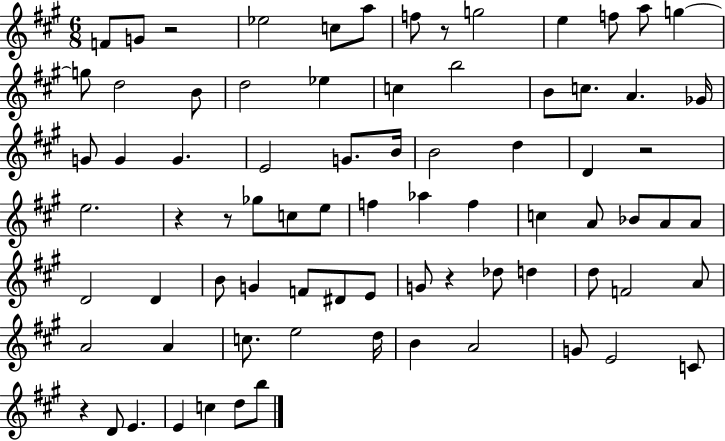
{
  \clef treble
  \numericTimeSignature
  \time 6/8
  \key a \major
  f'8 g'8 r2 | ees''2 c''8 a''8 | f''8 r8 g''2 | e''4 f''8 a''8 g''4~ | \break g''8 d''2 b'8 | d''2 ees''4 | c''4 b''2 | b'8 c''8. a'4. ges'16 | \break g'8 g'4 g'4. | e'2 g'8. b'16 | b'2 d''4 | d'4 r2 | \break e''2. | r4 r8 ges''8 c''8 e''8 | f''4 aes''4 f''4 | c''4 a'8 bes'8 a'8 a'8 | \break d'2 d'4 | b'8 g'4 f'8 dis'8 e'8 | g'8 r4 des''8 d''4 | d''8 f'2 a'8 | \break a'2 a'4 | c''8. e''2 d''16 | b'4 a'2 | g'8 e'2 c'8 | \break r4 d'8 e'4. | e'4 c''4 d''8 b''8 | \bar "|."
}